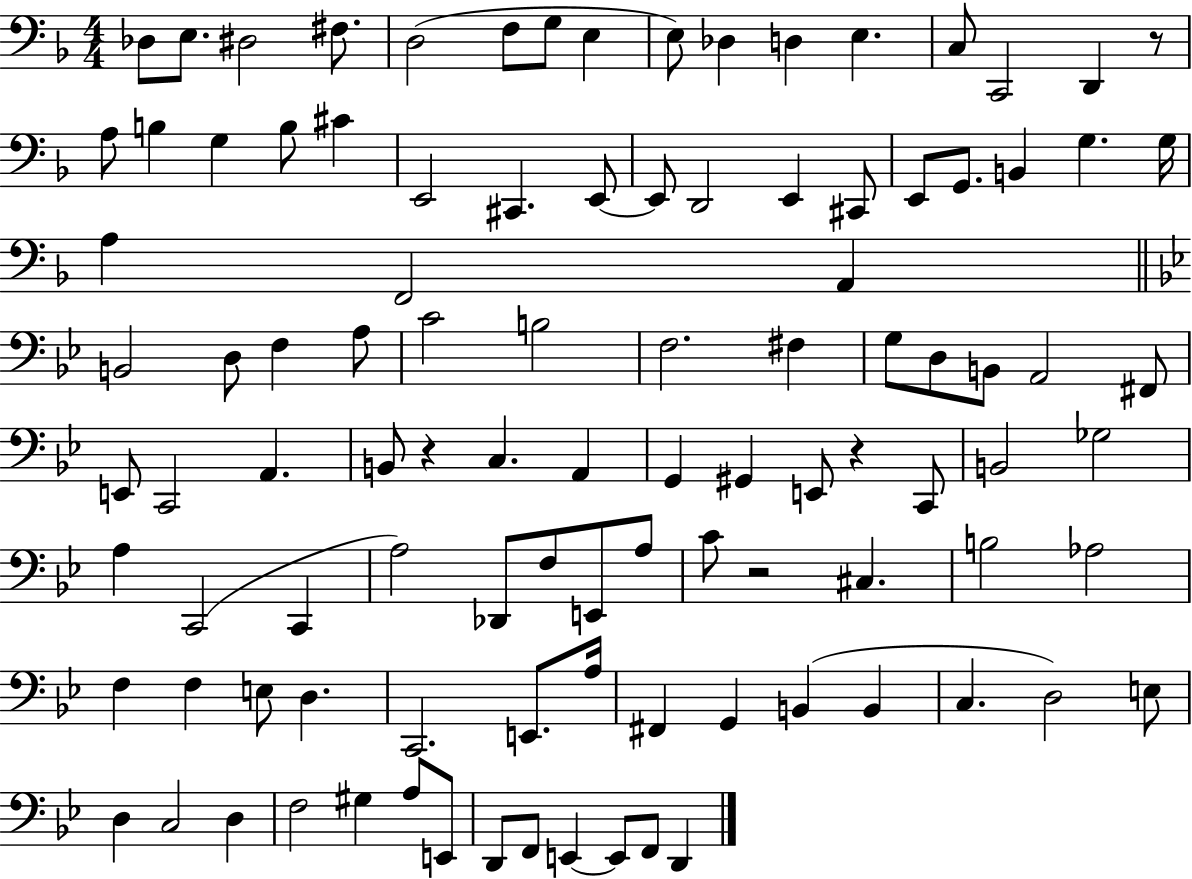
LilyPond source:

{
  \clef bass
  \numericTimeSignature
  \time 4/4
  \key f \major
  des8 e8. dis2 fis8. | d2( f8 g8 e4 | e8) des4 d4 e4. | c8 c,2 d,4 r8 | \break a8 b4 g4 b8 cis'4 | e,2 cis,4. e,8~ | e,8 d,2 e,4 cis,8 | e,8 g,8. b,4 g4. g16 | \break a4 f,2 a,4 | \bar "||" \break \key bes \major b,2 d8 f4 a8 | c'2 b2 | f2. fis4 | g8 d8 b,8 a,2 fis,8 | \break e,8 c,2 a,4. | b,8 r4 c4. a,4 | g,4 gis,4 e,8 r4 c,8 | b,2 ges2 | \break a4 c,2( c,4 | a2) des,8 f8 e,8 a8 | c'8 r2 cis4. | b2 aes2 | \break f4 f4 e8 d4. | c,2. e,8. a16 | fis,4 g,4 b,4( b,4 | c4. d2) e8 | \break d4 c2 d4 | f2 gis4 a8 e,8 | d,8 f,8 e,4~ e,8 f,8 d,4 | \bar "|."
}